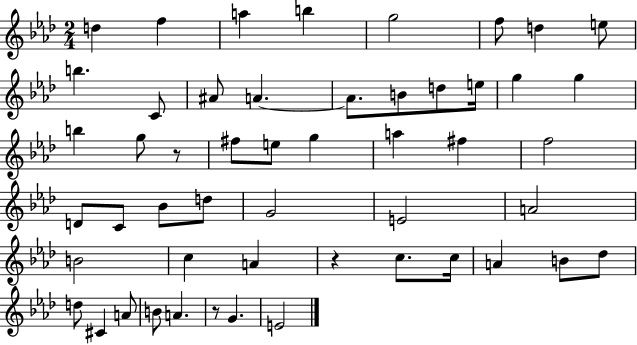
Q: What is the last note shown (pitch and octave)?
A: E4